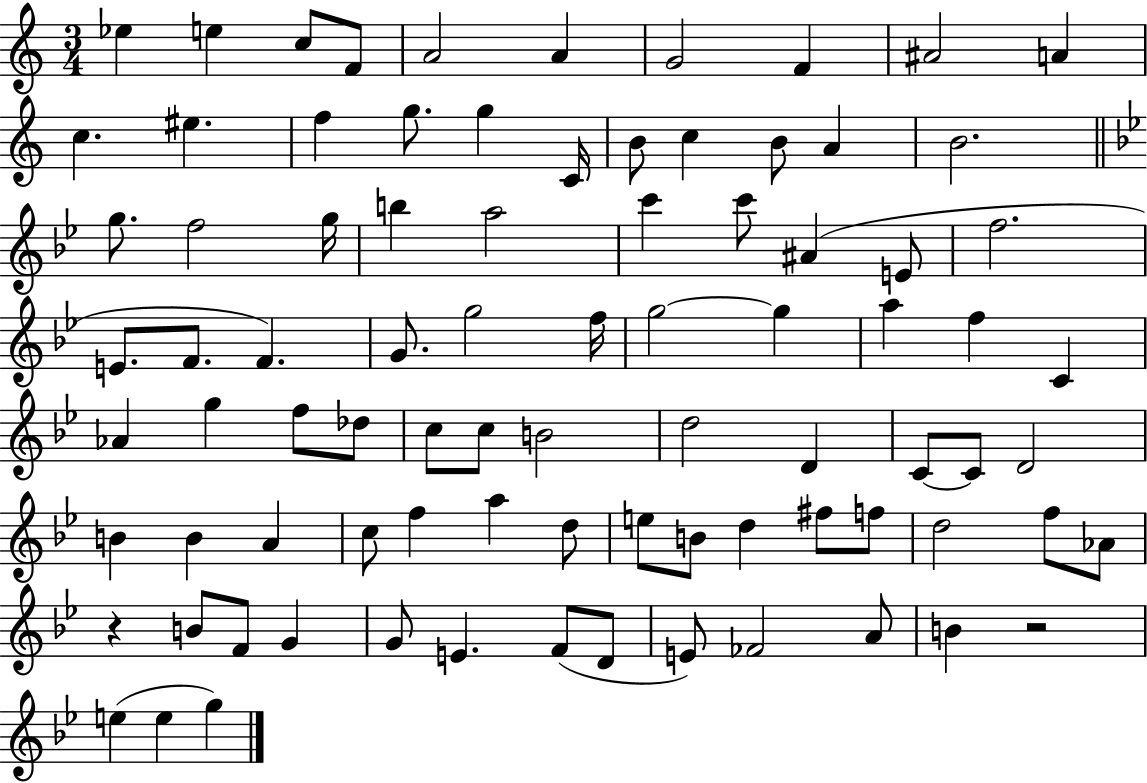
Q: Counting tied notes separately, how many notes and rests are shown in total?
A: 85